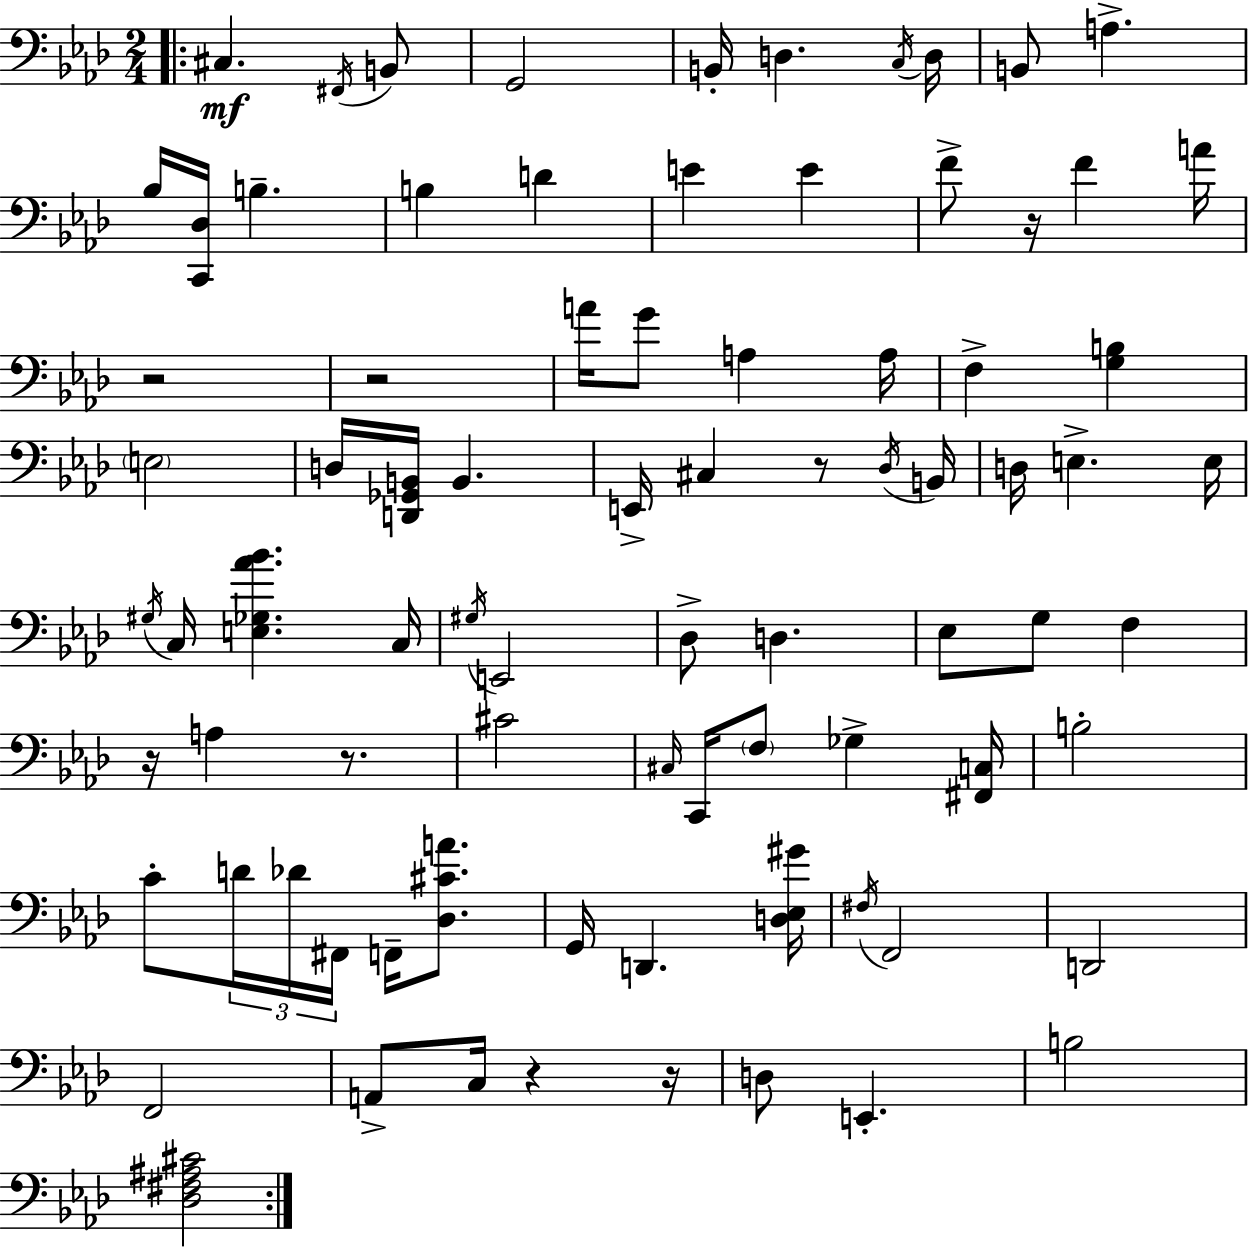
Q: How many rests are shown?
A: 8